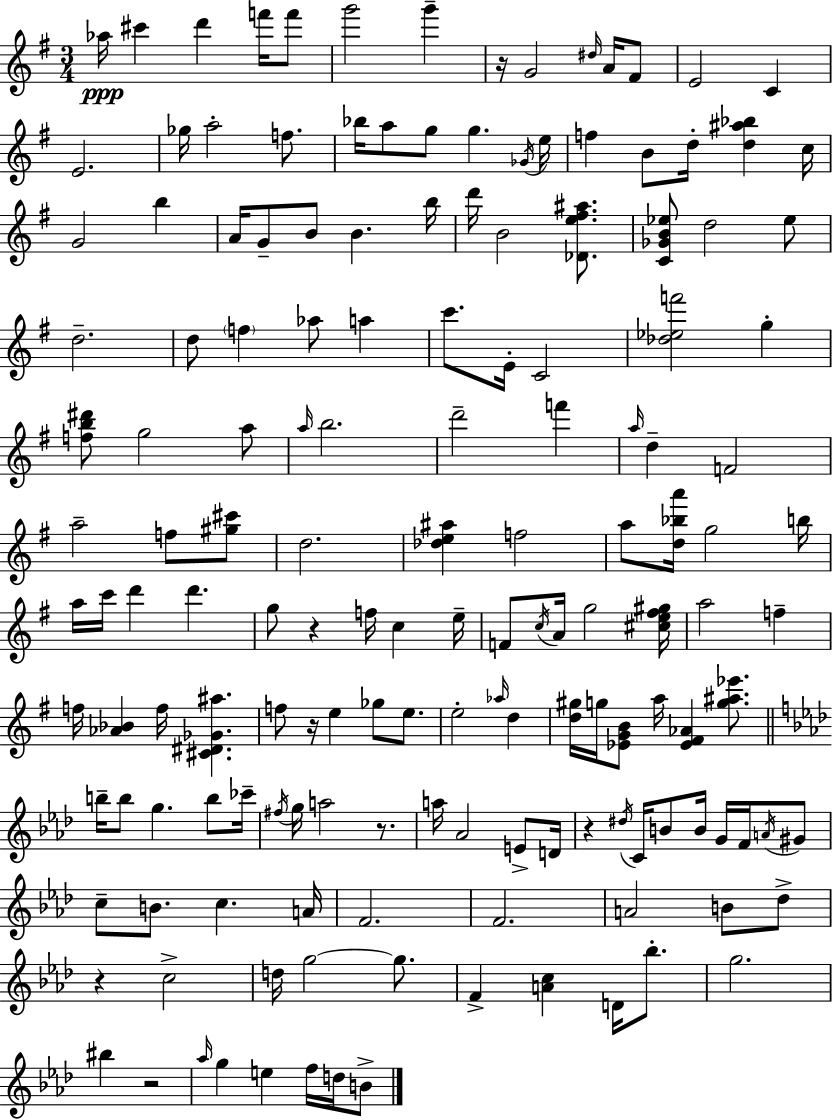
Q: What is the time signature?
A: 3/4